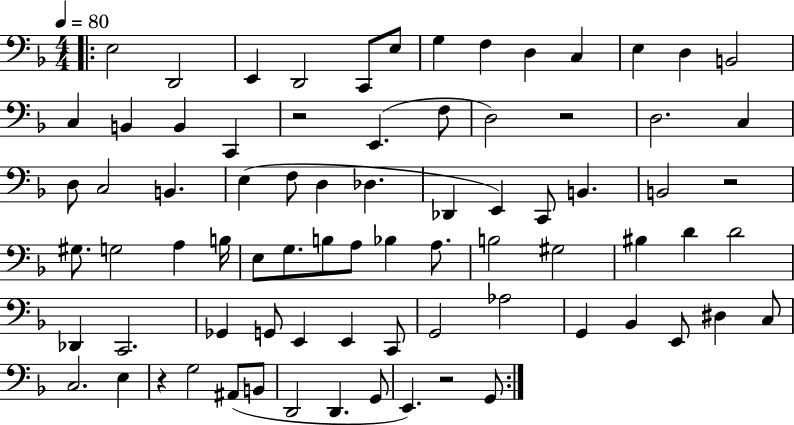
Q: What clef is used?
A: bass